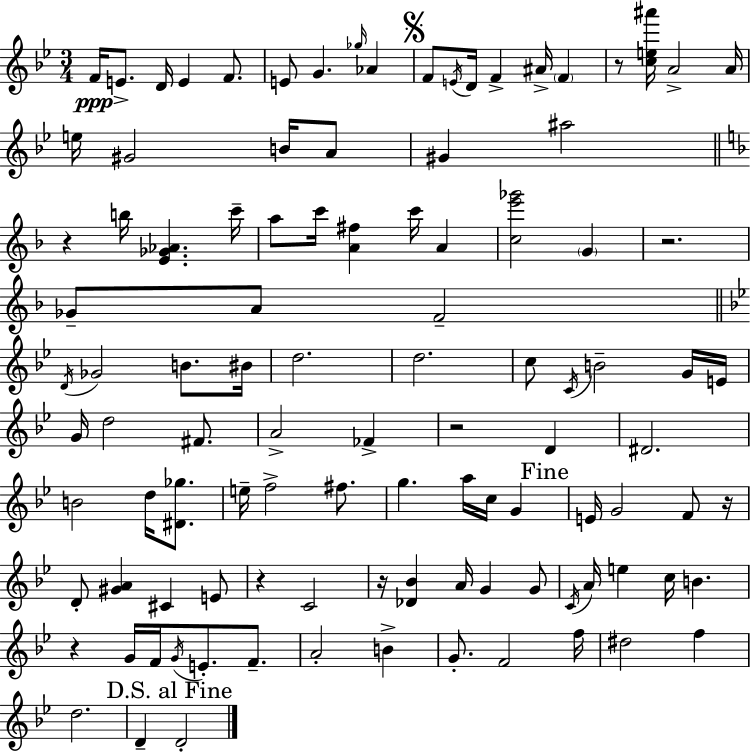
{
  \clef treble
  \numericTimeSignature
  \time 3/4
  \key bes \major
  f'16\ppp e'8.-> d'16 e'4 f'8. | e'8 g'4. \grace { ges''16 } aes'4 | \mark \markup { \musicglyph "scripts.segno" } f'8 \acciaccatura { e'16 } d'16 f'4-> ais'16-> \parenthesize f'4 | r8 <c'' e'' ais'''>16 a'2-> a'16 | \break e''16 gis'2 b'16 a'8 | gis'4 ais''2 | \bar "||" \break \key f \major r4 b''16 <e' ges' aes'>4. c'''16-- | a''8 c'''16 <a' fis''>4 c'''16 a'4 | <c'' e''' ges'''>2 \parenthesize g'4 | r2. | \break ges'8-- a'8 f'2-- | \bar "||" \break \key bes \major \acciaccatura { d'16 } ges'2 b'8. bis'16 | d''2. | d''2. | c''8 \acciaccatura { c'16 } b'2-- g'16 e'16 | \break g'16 d''2 fis'8. | a'2-> fes'4-> | r2 d'4 | dis'2. | \break b'2 d''16 <dis' ges''>8. | e''16-- f''2-> fis''8. | g''4. a''16 c''16 g'4 | \once \override Score.RehearsalMark.break-visibility = #begin-of-line-invisible \once \override Score.RehearsalMark.self-alignment-X = #RIGHT \mark "Fine" e'16 g'2 f'8 r16 | \break d'8-. <gis' a'>4 cis'4 e'8 | r4 c'2 | r16 <des' bes'>4 a'16 g'4 g'8 | \acciaccatura { c'16 } a'16 e''4 c''16 b'4. | \break r4 g'16 f'16 \acciaccatura { g'16 } e'8.-. f'8.-- | a'2-. b'4-> | g'8.-. f'2 f''16 | dis''2 f''4 | \break d''2. | d'4-- d'2-. | \once \override Score.RehearsalMark.break-visibility = #begin-of-line-invisible \once \override Score.RehearsalMark.self-alignment-X = #RIGHT \mark "D.S. al Fine" \bar "|."
}